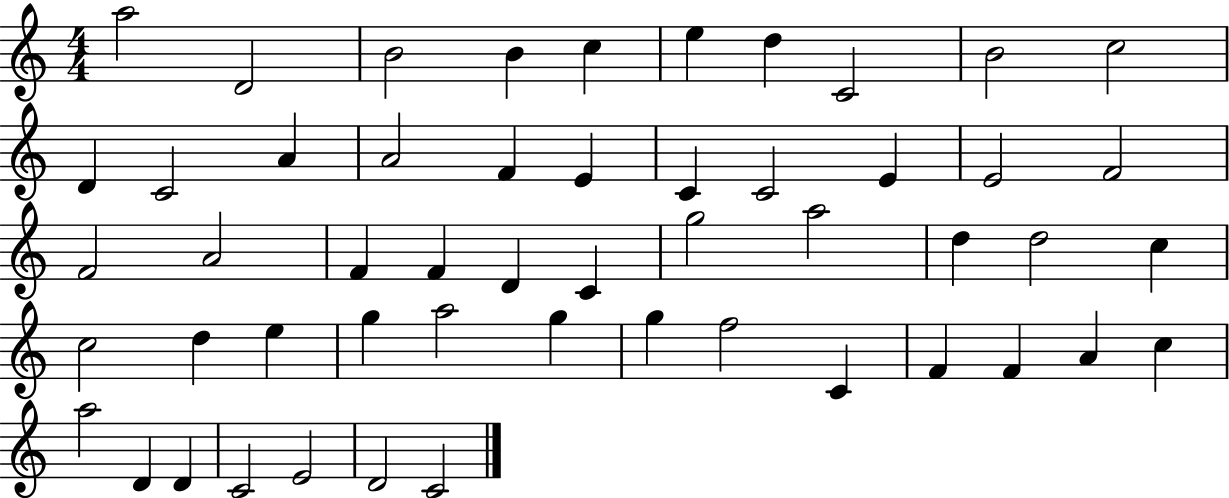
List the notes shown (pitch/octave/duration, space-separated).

A5/h D4/h B4/h B4/q C5/q E5/q D5/q C4/h B4/h C5/h D4/q C4/h A4/q A4/h F4/q E4/q C4/q C4/h E4/q E4/h F4/h F4/h A4/h F4/q F4/q D4/q C4/q G5/h A5/h D5/q D5/h C5/q C5/h D5/q E5/q G5/q A5/h G5/q G5/q F5/h C4/q F4/q F4/q A4/q C5/q A5/h D4/q D4/q C4/h E4/h D4/h C4/h